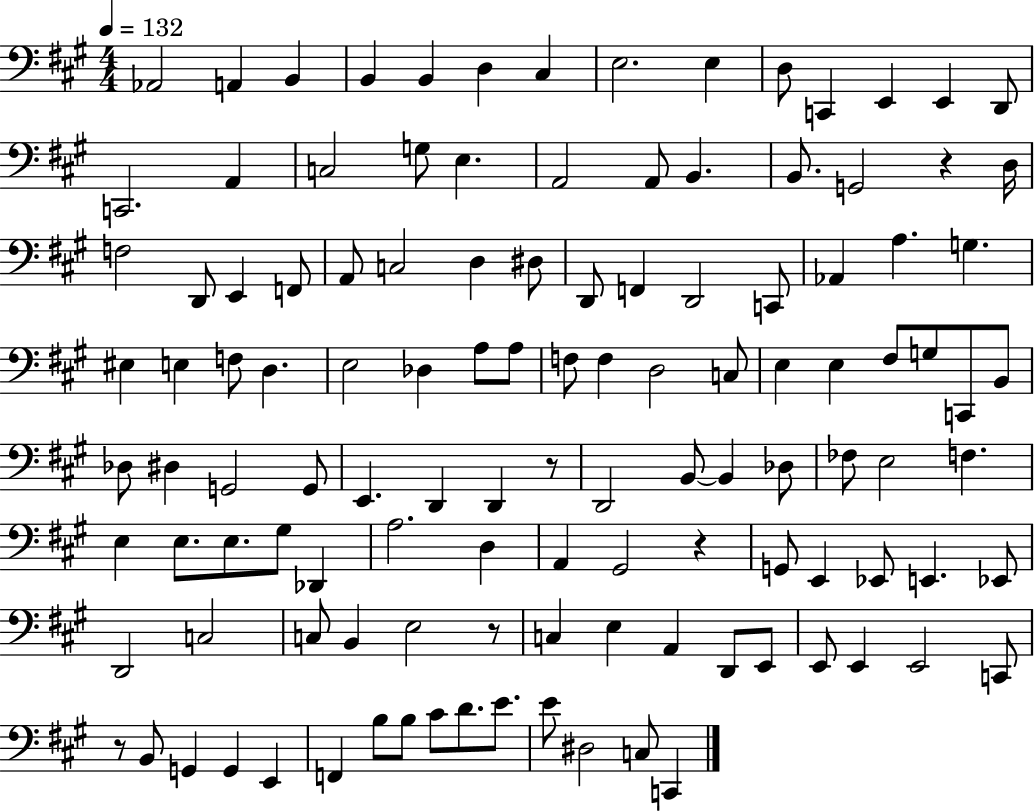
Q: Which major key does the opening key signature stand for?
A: A major